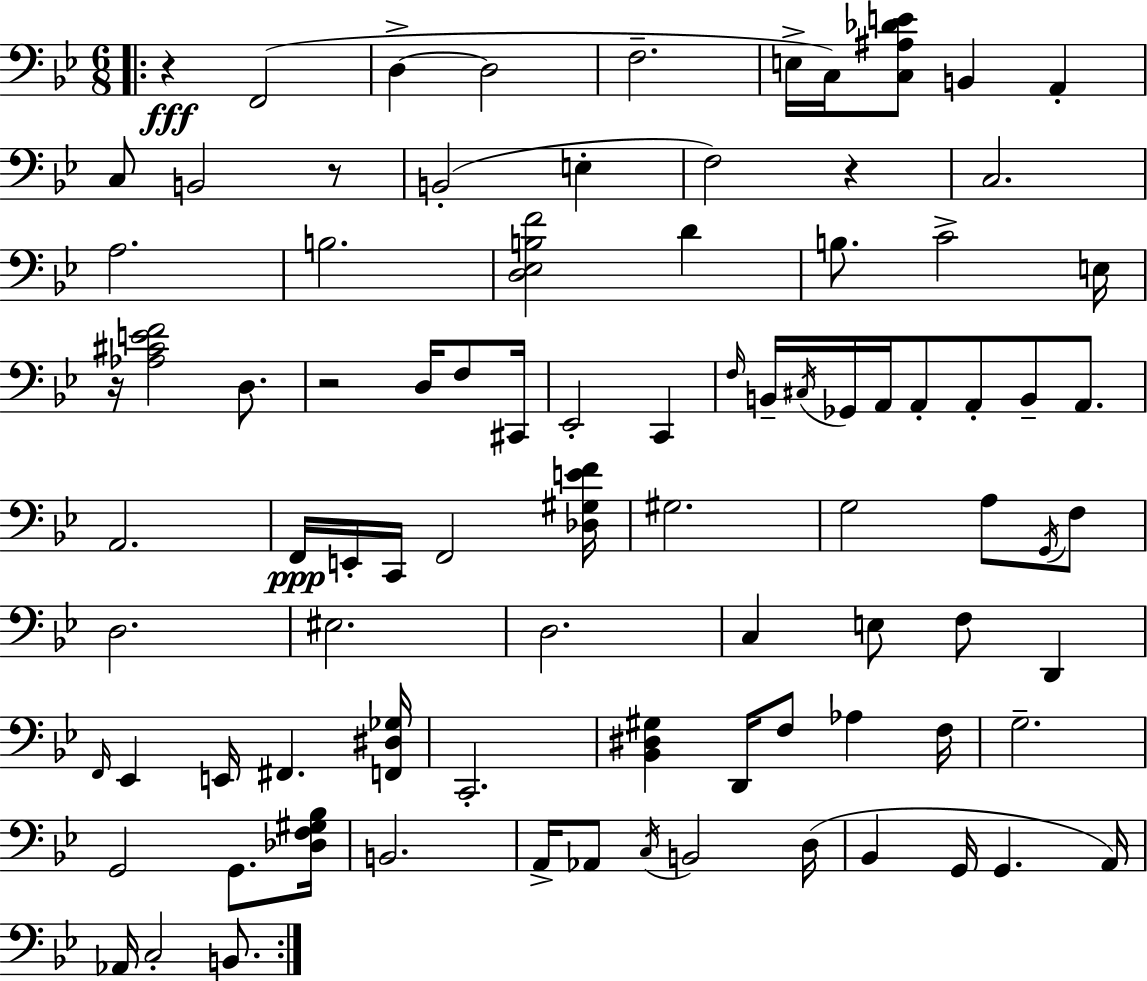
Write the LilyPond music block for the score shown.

{
  \clef bass
  \numericTimeSignature
  \time 6/8
  \key g \minor
  \repeat volta 2 { \bar ".|:" r4\fff f,2( | d4->~ d2 | f2.-- | e16-> c16) <c ais des' e'>8 b,4 a,4-. | \break c8 b,2 r8 | b,2-.( e4-. | f2) r4 | c2. | \break a2. | b2. | <d ees b f'>2 d'4 | b8. c'2-> e16 | \break r16 <aes cis' e' f'>2 d8. | r2 d16 f8 cis,16 | ees,2-. c,4 | \grace { f16 } b,16-- \acciaccatura { cis16 } ges,16 a,16 a,8-. a,8-. b,8-- a,8. | \break a,2. | f,16\ppp e,16-. c,16 f,2 <des gis e' f'>16 | gis2. | g2 a8 \acciaccatura { g,16 } f8 | \break d2. | eis2. | d2. | c4 e8 f8 d,4 | \break \grace { f,16 } ees,4 e,16 fis,4. <f, dis ges>16 | c,2.-. | <bes, dis gis>4 d,16 f8 aes4 f16 | g2.-- | \break g,2 g,8. <des f gis bes>16 | b,2. | a,16-> aes,8 \acciaccatura { c16 } b,2 d16( | bes,4 g,16 g,4. a,16) | \break aes,16 c2-. b,8. | }
}